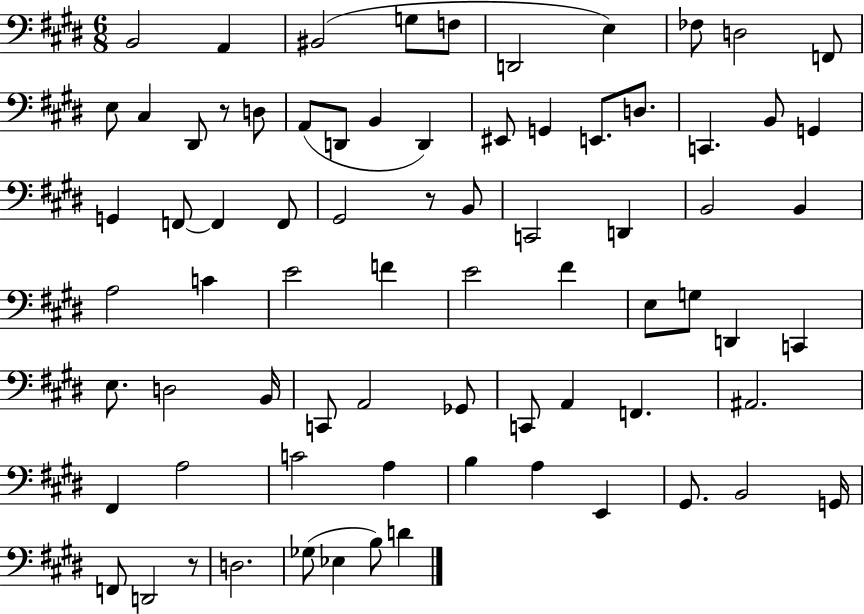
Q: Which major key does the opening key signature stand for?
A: E major